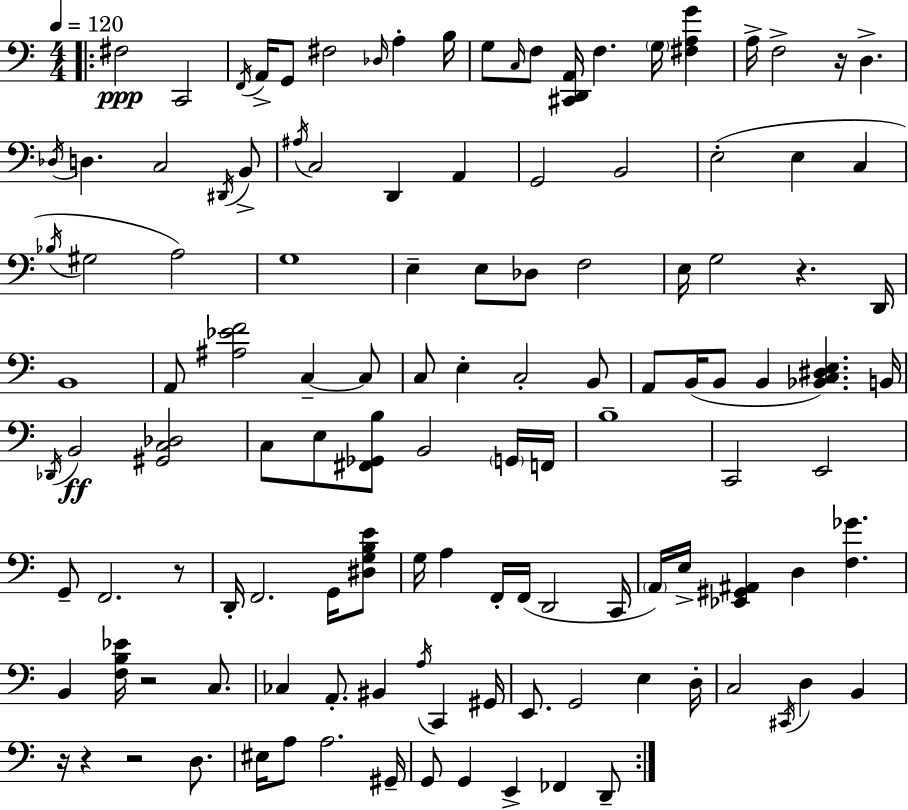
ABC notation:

X:1
T:
M:4/4
L:1/8
Q:1/4=120
K:Am clef=bass
|: !ppp!^F,4 C,,4 | {/F,,/2} !accent!A,,/2 G,, ^F,4 {_D,/2} .A,2 B,/2 | G, {C,/2} F, [^C,,D,,A,,]/2 F,3 G,/2 [^F,A,G]2 | !accent!A,/2 !accent!F,4 z/2 !accent!D,3 |
{/_D,/2} =D,3 C,4 {/^D,,/2} !accent!B,, | {/^A,/2} C,4 D,,2 =A,,2 | G,,4 B,,4 | (.E,4 E,2 C,2 |
{/_B,/2} ^G,4 A,4) | G,8 | !tenuto!E,2 E, _D, F,4 | E,/2 G,4 z3 D,,/2 |
B,,8 | A,, [^A,_EF]4 !tenuto!C,2- C, | C, .E,2 .C,4 B,, | A,, (B,,/2 B,, B,,2 [_B,,C,^D,E,]3) =B,,/2 |
{/_D,,/2} !ff!B,,4 [^G,,C,_D,]4 | C, E, [^F,,_G,,B,] B,,4 =G,,/2 =F,,/2 | !tenuto!B,8 | C,,4 E,,4 |
!tenuto!G,, F,,6 z | .D,,/2 F,,6 G,,/2 [^D,G,B,E] | G,/2 A,2 .F,,/2 (F,,/2 D,,4 C,,/2 | A,,/2) !accent!E,/2 [_E,,^G,,^A,,]2 D,2 [F,_G]3 |
B,,2 [F,B,_E]/2 z4 C,3/2 | _C,2 .A,,3/2 ^B,,2 {/A,/2} =C,,2 ^G,,/2 | E,,3/2 G,,4 E,2 .D,/2 | C,4 {/^C,,/2} D,2 B,,2 |
z/2 z2 z4 D,3/2 | ^E,/2 A, A,6 !tenuto!^G,,/2 | G,, G,,2 !accent!E,,2 _F,,2 !tenuto!D,, :|